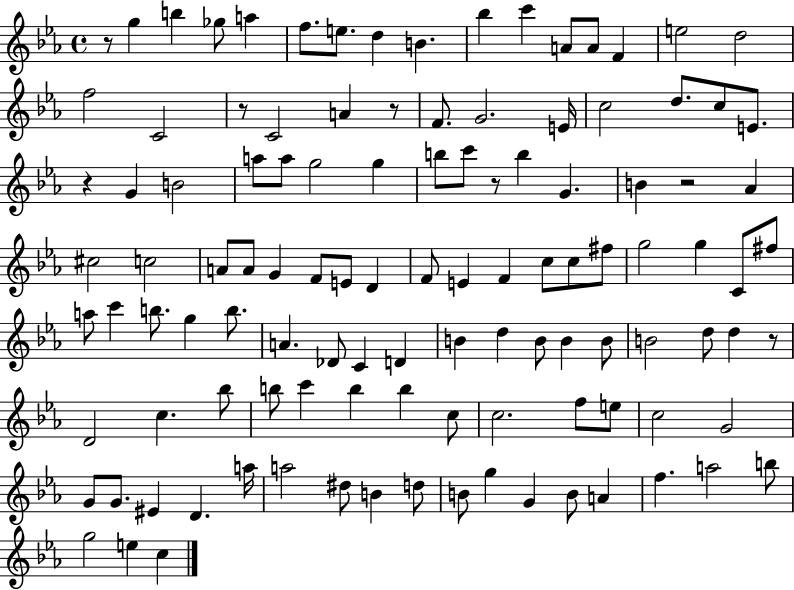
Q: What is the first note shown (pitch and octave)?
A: G5